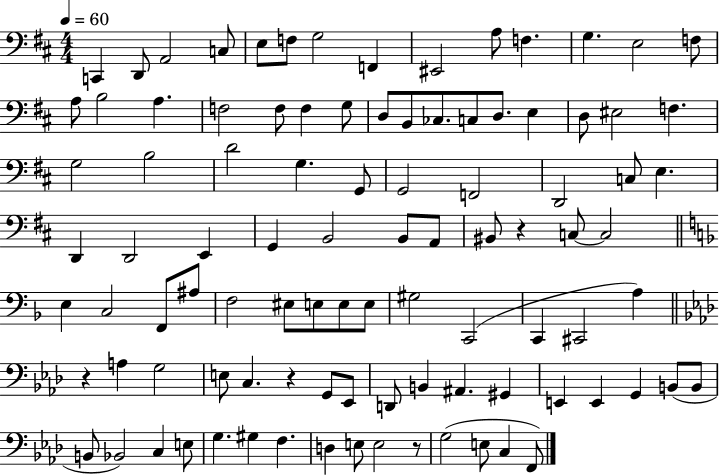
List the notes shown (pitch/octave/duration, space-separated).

C2/q D2/e A2/h C3/e E3/e F3/e G3/h F2/q E#2/h A3/e F3/q. G3/q. E3/h F3/e A3/e B3/h A3/q. F3/h F3/e F3/q G3/e D3/e B2/e Cb3/e. C3/e D3/e. E3/q D3/e E#3/h F3/q. G3/h B3/h D4/h G3/q. G2/e G2/h F2/h D2/h C3/e E3/q. D2/q D2/h E2/q G2/q B2/h B2/e A2/e B#2/e R/q C3/e C3/h E3/q C3/h F2/e A#3/e F3/h E#3/e E3/e E3/e E3/e G#3/h C2/h C2/q C#2/h A3/q R/q A3/q G3/h E3/e C3/q. R/q G2/e Eb2/e D2/e B2/q A#2/q. G#2/q E2/q E2/q G2/q B2/e B2/e B2/e Bb2/h C3/q E3/e G3/q. G#3/q F3/q. D3/q E3/e E3/h R/e G3/h E3/e C3/q F2/e